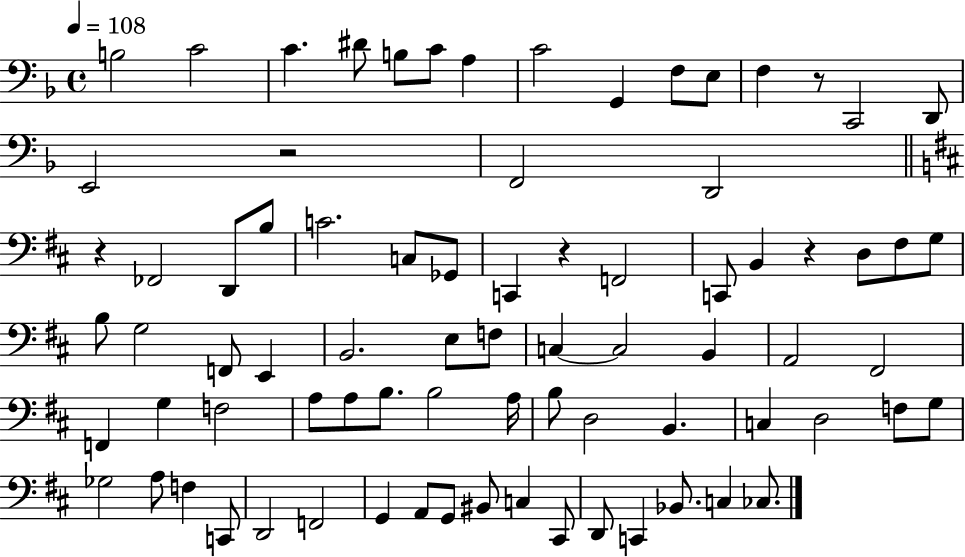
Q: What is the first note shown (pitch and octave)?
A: B3